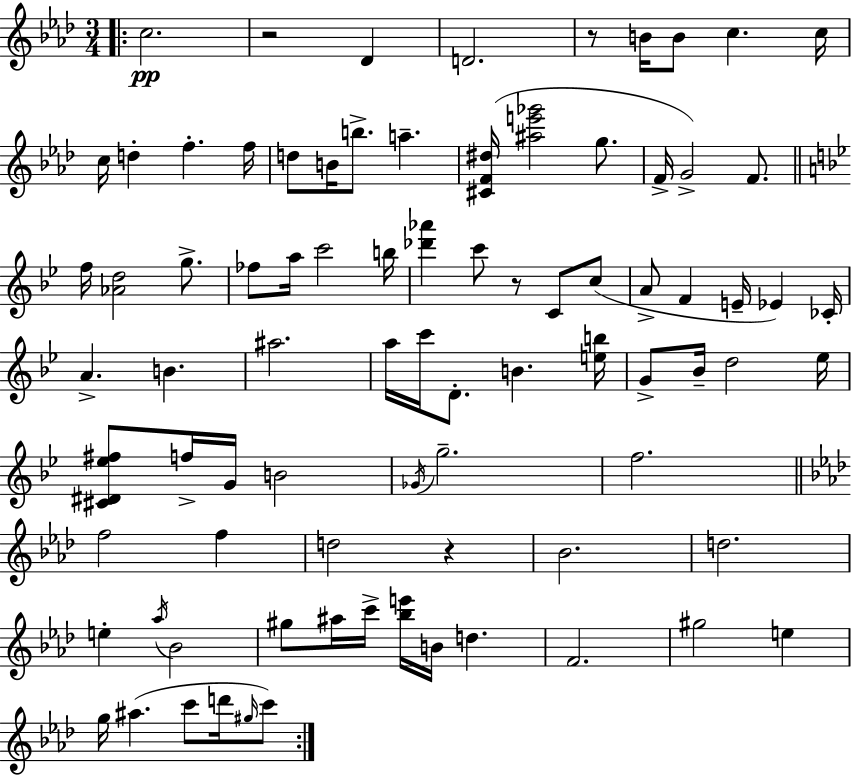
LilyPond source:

{
  \clef treble
  \numericTimeSignature
  \time 3/4
  \key aes \major
  \repeat volta 2 { \bar ".|:" c''2.\pp | r2 des'4 | d'2. | r8 b'16 b'8 c''4. c''16 | \break c''16 d''4-. f''4.-. f''16 | d''8 b'16 b''8.-> a''4.-- | <cis' f' dis''>16( <ais'' e''' ges'''>2 g''8. | f'16-> g'2->) f'8. | \break \bar "||" \break \key bes \major f''16 <aes' d''>2 g''8.-> | fes''8 a''16 c'''2 b''16 | <des''' aes'''>4 c'''8 r8 c'8 c''8( | a'8-> f'4 e'16-- ees'4) ces'16-. | \break a'4.-> b'4. | ais''2. | a''16 c'''16 d'8.-. b'4. <e'' b''>16 | g'8-> bes'16-- d''2 ees''16 | \break <cis' dis' ees'' fis''>8 f''16-> g'16 b'2 | \acciaccatura { ges'16 } g''2.-- | f''2. | \bar "||" \break \key aes \major f''2 f''4 | d''2 r4 | bes'2. | d''2. | \break e''4-. \acciaccatura { aes''16 } bes'2 | gis''8 ais''16 c'''16-> <bes'' e'''>16 b'16 d''4. | f'2. | gis''2 e''4 | \break g''16 ais''4.( c'''8 d'''16 \grace { gis''16 }) c'''8 | }
}